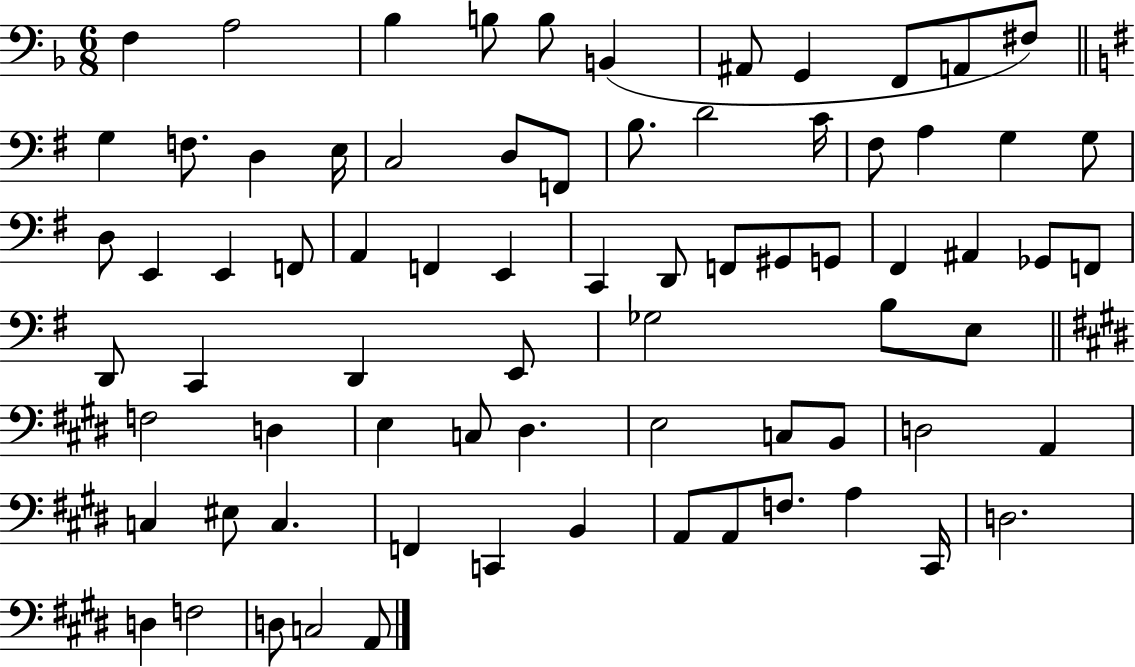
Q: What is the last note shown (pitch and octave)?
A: A2